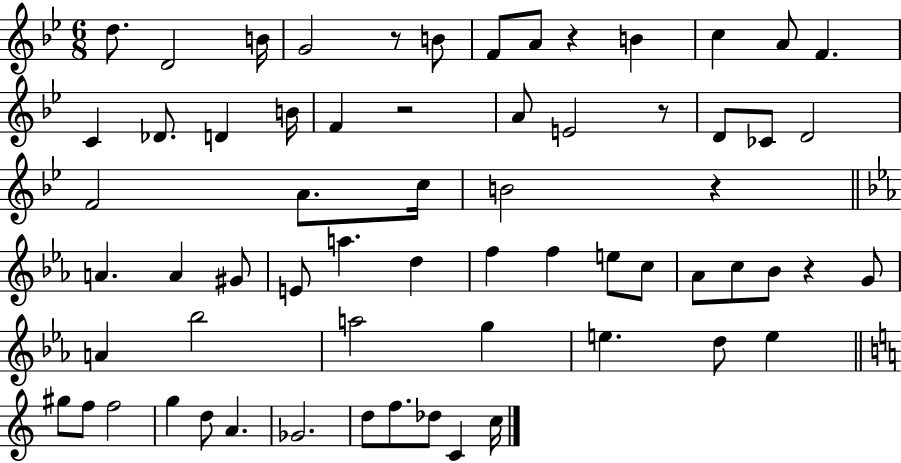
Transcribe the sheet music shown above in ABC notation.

X:1
T:
M:6/8
L:1/8
K:Bb
d3/2 D4 =B/2 | G4 z =B | F A z2 =B2 | c2 A F3 |
C2 _D3/2 =D2 =B/2 | F2 z4 | A =E4 z | D _C D4 |
F4 A3/2 c/2 | =B4 z2 ||
K:Eb
=A3 =A2 ^G | =E =a3 d2 | f2 f2 =e c | A c B z2 G |
=A2 b4 | =a4 g2 | =e3 d =e2 ||
K:C
^g f f4 | g2 d A3 | _G6 | d f3/2 _d C2 c/2 |]